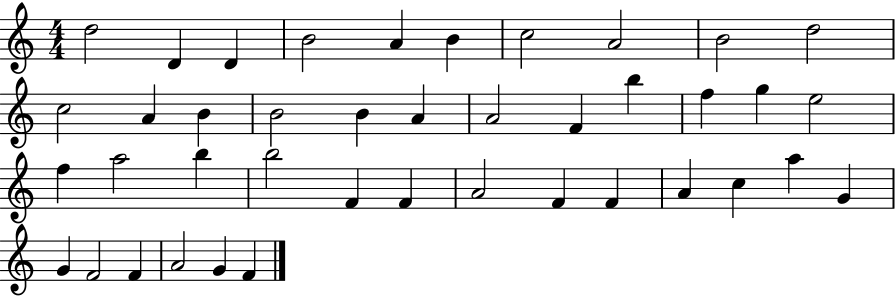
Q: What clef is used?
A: treble